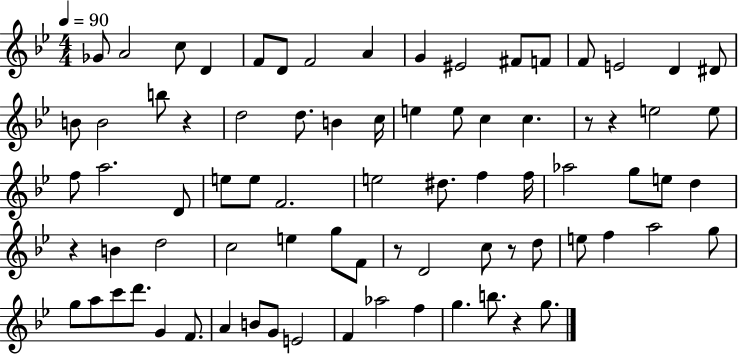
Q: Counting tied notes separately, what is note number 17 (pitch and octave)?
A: B4